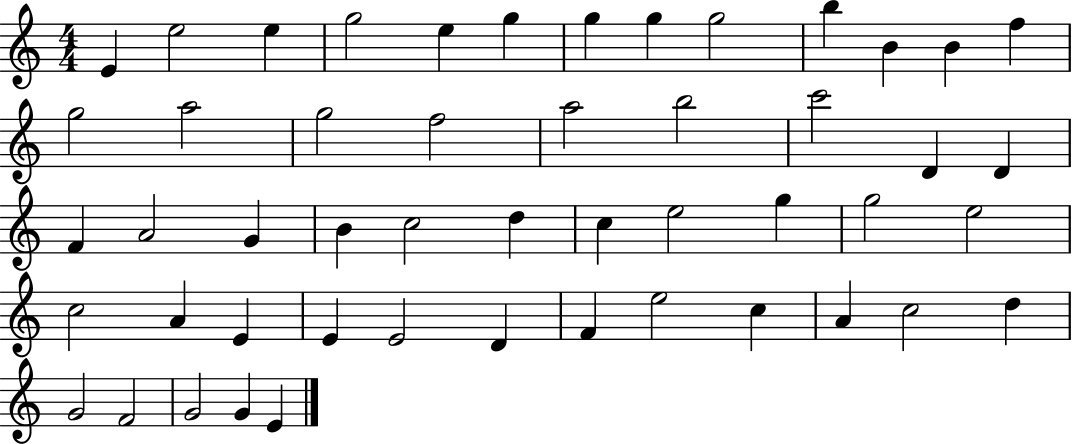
{
  \clef treble
  \numericTimeSignature
  \time 4/4
  \key c \major
  e'4 e''2 e''4 | g''2 e''4 g''4 | g''4 g''4 g''2 | b''4 b'4 b'4 f''4 | \break g''2 a''2 | g''2 f''2 | a''2 b''2 | c'''2 d'4 d'4 | \break f'4 a'2 g'4 | b'4 c''2 d''4 | c''4 e''2 g''4 | g''2 e''2 | \break c''2 a'4 e'4 | e'4 e'2 d'4 | f'4 e''2 c''4 | a'4 c''2 d''4 | \break g'2 f'2 | g'2 g'4 e'4 | \bar "|."
}